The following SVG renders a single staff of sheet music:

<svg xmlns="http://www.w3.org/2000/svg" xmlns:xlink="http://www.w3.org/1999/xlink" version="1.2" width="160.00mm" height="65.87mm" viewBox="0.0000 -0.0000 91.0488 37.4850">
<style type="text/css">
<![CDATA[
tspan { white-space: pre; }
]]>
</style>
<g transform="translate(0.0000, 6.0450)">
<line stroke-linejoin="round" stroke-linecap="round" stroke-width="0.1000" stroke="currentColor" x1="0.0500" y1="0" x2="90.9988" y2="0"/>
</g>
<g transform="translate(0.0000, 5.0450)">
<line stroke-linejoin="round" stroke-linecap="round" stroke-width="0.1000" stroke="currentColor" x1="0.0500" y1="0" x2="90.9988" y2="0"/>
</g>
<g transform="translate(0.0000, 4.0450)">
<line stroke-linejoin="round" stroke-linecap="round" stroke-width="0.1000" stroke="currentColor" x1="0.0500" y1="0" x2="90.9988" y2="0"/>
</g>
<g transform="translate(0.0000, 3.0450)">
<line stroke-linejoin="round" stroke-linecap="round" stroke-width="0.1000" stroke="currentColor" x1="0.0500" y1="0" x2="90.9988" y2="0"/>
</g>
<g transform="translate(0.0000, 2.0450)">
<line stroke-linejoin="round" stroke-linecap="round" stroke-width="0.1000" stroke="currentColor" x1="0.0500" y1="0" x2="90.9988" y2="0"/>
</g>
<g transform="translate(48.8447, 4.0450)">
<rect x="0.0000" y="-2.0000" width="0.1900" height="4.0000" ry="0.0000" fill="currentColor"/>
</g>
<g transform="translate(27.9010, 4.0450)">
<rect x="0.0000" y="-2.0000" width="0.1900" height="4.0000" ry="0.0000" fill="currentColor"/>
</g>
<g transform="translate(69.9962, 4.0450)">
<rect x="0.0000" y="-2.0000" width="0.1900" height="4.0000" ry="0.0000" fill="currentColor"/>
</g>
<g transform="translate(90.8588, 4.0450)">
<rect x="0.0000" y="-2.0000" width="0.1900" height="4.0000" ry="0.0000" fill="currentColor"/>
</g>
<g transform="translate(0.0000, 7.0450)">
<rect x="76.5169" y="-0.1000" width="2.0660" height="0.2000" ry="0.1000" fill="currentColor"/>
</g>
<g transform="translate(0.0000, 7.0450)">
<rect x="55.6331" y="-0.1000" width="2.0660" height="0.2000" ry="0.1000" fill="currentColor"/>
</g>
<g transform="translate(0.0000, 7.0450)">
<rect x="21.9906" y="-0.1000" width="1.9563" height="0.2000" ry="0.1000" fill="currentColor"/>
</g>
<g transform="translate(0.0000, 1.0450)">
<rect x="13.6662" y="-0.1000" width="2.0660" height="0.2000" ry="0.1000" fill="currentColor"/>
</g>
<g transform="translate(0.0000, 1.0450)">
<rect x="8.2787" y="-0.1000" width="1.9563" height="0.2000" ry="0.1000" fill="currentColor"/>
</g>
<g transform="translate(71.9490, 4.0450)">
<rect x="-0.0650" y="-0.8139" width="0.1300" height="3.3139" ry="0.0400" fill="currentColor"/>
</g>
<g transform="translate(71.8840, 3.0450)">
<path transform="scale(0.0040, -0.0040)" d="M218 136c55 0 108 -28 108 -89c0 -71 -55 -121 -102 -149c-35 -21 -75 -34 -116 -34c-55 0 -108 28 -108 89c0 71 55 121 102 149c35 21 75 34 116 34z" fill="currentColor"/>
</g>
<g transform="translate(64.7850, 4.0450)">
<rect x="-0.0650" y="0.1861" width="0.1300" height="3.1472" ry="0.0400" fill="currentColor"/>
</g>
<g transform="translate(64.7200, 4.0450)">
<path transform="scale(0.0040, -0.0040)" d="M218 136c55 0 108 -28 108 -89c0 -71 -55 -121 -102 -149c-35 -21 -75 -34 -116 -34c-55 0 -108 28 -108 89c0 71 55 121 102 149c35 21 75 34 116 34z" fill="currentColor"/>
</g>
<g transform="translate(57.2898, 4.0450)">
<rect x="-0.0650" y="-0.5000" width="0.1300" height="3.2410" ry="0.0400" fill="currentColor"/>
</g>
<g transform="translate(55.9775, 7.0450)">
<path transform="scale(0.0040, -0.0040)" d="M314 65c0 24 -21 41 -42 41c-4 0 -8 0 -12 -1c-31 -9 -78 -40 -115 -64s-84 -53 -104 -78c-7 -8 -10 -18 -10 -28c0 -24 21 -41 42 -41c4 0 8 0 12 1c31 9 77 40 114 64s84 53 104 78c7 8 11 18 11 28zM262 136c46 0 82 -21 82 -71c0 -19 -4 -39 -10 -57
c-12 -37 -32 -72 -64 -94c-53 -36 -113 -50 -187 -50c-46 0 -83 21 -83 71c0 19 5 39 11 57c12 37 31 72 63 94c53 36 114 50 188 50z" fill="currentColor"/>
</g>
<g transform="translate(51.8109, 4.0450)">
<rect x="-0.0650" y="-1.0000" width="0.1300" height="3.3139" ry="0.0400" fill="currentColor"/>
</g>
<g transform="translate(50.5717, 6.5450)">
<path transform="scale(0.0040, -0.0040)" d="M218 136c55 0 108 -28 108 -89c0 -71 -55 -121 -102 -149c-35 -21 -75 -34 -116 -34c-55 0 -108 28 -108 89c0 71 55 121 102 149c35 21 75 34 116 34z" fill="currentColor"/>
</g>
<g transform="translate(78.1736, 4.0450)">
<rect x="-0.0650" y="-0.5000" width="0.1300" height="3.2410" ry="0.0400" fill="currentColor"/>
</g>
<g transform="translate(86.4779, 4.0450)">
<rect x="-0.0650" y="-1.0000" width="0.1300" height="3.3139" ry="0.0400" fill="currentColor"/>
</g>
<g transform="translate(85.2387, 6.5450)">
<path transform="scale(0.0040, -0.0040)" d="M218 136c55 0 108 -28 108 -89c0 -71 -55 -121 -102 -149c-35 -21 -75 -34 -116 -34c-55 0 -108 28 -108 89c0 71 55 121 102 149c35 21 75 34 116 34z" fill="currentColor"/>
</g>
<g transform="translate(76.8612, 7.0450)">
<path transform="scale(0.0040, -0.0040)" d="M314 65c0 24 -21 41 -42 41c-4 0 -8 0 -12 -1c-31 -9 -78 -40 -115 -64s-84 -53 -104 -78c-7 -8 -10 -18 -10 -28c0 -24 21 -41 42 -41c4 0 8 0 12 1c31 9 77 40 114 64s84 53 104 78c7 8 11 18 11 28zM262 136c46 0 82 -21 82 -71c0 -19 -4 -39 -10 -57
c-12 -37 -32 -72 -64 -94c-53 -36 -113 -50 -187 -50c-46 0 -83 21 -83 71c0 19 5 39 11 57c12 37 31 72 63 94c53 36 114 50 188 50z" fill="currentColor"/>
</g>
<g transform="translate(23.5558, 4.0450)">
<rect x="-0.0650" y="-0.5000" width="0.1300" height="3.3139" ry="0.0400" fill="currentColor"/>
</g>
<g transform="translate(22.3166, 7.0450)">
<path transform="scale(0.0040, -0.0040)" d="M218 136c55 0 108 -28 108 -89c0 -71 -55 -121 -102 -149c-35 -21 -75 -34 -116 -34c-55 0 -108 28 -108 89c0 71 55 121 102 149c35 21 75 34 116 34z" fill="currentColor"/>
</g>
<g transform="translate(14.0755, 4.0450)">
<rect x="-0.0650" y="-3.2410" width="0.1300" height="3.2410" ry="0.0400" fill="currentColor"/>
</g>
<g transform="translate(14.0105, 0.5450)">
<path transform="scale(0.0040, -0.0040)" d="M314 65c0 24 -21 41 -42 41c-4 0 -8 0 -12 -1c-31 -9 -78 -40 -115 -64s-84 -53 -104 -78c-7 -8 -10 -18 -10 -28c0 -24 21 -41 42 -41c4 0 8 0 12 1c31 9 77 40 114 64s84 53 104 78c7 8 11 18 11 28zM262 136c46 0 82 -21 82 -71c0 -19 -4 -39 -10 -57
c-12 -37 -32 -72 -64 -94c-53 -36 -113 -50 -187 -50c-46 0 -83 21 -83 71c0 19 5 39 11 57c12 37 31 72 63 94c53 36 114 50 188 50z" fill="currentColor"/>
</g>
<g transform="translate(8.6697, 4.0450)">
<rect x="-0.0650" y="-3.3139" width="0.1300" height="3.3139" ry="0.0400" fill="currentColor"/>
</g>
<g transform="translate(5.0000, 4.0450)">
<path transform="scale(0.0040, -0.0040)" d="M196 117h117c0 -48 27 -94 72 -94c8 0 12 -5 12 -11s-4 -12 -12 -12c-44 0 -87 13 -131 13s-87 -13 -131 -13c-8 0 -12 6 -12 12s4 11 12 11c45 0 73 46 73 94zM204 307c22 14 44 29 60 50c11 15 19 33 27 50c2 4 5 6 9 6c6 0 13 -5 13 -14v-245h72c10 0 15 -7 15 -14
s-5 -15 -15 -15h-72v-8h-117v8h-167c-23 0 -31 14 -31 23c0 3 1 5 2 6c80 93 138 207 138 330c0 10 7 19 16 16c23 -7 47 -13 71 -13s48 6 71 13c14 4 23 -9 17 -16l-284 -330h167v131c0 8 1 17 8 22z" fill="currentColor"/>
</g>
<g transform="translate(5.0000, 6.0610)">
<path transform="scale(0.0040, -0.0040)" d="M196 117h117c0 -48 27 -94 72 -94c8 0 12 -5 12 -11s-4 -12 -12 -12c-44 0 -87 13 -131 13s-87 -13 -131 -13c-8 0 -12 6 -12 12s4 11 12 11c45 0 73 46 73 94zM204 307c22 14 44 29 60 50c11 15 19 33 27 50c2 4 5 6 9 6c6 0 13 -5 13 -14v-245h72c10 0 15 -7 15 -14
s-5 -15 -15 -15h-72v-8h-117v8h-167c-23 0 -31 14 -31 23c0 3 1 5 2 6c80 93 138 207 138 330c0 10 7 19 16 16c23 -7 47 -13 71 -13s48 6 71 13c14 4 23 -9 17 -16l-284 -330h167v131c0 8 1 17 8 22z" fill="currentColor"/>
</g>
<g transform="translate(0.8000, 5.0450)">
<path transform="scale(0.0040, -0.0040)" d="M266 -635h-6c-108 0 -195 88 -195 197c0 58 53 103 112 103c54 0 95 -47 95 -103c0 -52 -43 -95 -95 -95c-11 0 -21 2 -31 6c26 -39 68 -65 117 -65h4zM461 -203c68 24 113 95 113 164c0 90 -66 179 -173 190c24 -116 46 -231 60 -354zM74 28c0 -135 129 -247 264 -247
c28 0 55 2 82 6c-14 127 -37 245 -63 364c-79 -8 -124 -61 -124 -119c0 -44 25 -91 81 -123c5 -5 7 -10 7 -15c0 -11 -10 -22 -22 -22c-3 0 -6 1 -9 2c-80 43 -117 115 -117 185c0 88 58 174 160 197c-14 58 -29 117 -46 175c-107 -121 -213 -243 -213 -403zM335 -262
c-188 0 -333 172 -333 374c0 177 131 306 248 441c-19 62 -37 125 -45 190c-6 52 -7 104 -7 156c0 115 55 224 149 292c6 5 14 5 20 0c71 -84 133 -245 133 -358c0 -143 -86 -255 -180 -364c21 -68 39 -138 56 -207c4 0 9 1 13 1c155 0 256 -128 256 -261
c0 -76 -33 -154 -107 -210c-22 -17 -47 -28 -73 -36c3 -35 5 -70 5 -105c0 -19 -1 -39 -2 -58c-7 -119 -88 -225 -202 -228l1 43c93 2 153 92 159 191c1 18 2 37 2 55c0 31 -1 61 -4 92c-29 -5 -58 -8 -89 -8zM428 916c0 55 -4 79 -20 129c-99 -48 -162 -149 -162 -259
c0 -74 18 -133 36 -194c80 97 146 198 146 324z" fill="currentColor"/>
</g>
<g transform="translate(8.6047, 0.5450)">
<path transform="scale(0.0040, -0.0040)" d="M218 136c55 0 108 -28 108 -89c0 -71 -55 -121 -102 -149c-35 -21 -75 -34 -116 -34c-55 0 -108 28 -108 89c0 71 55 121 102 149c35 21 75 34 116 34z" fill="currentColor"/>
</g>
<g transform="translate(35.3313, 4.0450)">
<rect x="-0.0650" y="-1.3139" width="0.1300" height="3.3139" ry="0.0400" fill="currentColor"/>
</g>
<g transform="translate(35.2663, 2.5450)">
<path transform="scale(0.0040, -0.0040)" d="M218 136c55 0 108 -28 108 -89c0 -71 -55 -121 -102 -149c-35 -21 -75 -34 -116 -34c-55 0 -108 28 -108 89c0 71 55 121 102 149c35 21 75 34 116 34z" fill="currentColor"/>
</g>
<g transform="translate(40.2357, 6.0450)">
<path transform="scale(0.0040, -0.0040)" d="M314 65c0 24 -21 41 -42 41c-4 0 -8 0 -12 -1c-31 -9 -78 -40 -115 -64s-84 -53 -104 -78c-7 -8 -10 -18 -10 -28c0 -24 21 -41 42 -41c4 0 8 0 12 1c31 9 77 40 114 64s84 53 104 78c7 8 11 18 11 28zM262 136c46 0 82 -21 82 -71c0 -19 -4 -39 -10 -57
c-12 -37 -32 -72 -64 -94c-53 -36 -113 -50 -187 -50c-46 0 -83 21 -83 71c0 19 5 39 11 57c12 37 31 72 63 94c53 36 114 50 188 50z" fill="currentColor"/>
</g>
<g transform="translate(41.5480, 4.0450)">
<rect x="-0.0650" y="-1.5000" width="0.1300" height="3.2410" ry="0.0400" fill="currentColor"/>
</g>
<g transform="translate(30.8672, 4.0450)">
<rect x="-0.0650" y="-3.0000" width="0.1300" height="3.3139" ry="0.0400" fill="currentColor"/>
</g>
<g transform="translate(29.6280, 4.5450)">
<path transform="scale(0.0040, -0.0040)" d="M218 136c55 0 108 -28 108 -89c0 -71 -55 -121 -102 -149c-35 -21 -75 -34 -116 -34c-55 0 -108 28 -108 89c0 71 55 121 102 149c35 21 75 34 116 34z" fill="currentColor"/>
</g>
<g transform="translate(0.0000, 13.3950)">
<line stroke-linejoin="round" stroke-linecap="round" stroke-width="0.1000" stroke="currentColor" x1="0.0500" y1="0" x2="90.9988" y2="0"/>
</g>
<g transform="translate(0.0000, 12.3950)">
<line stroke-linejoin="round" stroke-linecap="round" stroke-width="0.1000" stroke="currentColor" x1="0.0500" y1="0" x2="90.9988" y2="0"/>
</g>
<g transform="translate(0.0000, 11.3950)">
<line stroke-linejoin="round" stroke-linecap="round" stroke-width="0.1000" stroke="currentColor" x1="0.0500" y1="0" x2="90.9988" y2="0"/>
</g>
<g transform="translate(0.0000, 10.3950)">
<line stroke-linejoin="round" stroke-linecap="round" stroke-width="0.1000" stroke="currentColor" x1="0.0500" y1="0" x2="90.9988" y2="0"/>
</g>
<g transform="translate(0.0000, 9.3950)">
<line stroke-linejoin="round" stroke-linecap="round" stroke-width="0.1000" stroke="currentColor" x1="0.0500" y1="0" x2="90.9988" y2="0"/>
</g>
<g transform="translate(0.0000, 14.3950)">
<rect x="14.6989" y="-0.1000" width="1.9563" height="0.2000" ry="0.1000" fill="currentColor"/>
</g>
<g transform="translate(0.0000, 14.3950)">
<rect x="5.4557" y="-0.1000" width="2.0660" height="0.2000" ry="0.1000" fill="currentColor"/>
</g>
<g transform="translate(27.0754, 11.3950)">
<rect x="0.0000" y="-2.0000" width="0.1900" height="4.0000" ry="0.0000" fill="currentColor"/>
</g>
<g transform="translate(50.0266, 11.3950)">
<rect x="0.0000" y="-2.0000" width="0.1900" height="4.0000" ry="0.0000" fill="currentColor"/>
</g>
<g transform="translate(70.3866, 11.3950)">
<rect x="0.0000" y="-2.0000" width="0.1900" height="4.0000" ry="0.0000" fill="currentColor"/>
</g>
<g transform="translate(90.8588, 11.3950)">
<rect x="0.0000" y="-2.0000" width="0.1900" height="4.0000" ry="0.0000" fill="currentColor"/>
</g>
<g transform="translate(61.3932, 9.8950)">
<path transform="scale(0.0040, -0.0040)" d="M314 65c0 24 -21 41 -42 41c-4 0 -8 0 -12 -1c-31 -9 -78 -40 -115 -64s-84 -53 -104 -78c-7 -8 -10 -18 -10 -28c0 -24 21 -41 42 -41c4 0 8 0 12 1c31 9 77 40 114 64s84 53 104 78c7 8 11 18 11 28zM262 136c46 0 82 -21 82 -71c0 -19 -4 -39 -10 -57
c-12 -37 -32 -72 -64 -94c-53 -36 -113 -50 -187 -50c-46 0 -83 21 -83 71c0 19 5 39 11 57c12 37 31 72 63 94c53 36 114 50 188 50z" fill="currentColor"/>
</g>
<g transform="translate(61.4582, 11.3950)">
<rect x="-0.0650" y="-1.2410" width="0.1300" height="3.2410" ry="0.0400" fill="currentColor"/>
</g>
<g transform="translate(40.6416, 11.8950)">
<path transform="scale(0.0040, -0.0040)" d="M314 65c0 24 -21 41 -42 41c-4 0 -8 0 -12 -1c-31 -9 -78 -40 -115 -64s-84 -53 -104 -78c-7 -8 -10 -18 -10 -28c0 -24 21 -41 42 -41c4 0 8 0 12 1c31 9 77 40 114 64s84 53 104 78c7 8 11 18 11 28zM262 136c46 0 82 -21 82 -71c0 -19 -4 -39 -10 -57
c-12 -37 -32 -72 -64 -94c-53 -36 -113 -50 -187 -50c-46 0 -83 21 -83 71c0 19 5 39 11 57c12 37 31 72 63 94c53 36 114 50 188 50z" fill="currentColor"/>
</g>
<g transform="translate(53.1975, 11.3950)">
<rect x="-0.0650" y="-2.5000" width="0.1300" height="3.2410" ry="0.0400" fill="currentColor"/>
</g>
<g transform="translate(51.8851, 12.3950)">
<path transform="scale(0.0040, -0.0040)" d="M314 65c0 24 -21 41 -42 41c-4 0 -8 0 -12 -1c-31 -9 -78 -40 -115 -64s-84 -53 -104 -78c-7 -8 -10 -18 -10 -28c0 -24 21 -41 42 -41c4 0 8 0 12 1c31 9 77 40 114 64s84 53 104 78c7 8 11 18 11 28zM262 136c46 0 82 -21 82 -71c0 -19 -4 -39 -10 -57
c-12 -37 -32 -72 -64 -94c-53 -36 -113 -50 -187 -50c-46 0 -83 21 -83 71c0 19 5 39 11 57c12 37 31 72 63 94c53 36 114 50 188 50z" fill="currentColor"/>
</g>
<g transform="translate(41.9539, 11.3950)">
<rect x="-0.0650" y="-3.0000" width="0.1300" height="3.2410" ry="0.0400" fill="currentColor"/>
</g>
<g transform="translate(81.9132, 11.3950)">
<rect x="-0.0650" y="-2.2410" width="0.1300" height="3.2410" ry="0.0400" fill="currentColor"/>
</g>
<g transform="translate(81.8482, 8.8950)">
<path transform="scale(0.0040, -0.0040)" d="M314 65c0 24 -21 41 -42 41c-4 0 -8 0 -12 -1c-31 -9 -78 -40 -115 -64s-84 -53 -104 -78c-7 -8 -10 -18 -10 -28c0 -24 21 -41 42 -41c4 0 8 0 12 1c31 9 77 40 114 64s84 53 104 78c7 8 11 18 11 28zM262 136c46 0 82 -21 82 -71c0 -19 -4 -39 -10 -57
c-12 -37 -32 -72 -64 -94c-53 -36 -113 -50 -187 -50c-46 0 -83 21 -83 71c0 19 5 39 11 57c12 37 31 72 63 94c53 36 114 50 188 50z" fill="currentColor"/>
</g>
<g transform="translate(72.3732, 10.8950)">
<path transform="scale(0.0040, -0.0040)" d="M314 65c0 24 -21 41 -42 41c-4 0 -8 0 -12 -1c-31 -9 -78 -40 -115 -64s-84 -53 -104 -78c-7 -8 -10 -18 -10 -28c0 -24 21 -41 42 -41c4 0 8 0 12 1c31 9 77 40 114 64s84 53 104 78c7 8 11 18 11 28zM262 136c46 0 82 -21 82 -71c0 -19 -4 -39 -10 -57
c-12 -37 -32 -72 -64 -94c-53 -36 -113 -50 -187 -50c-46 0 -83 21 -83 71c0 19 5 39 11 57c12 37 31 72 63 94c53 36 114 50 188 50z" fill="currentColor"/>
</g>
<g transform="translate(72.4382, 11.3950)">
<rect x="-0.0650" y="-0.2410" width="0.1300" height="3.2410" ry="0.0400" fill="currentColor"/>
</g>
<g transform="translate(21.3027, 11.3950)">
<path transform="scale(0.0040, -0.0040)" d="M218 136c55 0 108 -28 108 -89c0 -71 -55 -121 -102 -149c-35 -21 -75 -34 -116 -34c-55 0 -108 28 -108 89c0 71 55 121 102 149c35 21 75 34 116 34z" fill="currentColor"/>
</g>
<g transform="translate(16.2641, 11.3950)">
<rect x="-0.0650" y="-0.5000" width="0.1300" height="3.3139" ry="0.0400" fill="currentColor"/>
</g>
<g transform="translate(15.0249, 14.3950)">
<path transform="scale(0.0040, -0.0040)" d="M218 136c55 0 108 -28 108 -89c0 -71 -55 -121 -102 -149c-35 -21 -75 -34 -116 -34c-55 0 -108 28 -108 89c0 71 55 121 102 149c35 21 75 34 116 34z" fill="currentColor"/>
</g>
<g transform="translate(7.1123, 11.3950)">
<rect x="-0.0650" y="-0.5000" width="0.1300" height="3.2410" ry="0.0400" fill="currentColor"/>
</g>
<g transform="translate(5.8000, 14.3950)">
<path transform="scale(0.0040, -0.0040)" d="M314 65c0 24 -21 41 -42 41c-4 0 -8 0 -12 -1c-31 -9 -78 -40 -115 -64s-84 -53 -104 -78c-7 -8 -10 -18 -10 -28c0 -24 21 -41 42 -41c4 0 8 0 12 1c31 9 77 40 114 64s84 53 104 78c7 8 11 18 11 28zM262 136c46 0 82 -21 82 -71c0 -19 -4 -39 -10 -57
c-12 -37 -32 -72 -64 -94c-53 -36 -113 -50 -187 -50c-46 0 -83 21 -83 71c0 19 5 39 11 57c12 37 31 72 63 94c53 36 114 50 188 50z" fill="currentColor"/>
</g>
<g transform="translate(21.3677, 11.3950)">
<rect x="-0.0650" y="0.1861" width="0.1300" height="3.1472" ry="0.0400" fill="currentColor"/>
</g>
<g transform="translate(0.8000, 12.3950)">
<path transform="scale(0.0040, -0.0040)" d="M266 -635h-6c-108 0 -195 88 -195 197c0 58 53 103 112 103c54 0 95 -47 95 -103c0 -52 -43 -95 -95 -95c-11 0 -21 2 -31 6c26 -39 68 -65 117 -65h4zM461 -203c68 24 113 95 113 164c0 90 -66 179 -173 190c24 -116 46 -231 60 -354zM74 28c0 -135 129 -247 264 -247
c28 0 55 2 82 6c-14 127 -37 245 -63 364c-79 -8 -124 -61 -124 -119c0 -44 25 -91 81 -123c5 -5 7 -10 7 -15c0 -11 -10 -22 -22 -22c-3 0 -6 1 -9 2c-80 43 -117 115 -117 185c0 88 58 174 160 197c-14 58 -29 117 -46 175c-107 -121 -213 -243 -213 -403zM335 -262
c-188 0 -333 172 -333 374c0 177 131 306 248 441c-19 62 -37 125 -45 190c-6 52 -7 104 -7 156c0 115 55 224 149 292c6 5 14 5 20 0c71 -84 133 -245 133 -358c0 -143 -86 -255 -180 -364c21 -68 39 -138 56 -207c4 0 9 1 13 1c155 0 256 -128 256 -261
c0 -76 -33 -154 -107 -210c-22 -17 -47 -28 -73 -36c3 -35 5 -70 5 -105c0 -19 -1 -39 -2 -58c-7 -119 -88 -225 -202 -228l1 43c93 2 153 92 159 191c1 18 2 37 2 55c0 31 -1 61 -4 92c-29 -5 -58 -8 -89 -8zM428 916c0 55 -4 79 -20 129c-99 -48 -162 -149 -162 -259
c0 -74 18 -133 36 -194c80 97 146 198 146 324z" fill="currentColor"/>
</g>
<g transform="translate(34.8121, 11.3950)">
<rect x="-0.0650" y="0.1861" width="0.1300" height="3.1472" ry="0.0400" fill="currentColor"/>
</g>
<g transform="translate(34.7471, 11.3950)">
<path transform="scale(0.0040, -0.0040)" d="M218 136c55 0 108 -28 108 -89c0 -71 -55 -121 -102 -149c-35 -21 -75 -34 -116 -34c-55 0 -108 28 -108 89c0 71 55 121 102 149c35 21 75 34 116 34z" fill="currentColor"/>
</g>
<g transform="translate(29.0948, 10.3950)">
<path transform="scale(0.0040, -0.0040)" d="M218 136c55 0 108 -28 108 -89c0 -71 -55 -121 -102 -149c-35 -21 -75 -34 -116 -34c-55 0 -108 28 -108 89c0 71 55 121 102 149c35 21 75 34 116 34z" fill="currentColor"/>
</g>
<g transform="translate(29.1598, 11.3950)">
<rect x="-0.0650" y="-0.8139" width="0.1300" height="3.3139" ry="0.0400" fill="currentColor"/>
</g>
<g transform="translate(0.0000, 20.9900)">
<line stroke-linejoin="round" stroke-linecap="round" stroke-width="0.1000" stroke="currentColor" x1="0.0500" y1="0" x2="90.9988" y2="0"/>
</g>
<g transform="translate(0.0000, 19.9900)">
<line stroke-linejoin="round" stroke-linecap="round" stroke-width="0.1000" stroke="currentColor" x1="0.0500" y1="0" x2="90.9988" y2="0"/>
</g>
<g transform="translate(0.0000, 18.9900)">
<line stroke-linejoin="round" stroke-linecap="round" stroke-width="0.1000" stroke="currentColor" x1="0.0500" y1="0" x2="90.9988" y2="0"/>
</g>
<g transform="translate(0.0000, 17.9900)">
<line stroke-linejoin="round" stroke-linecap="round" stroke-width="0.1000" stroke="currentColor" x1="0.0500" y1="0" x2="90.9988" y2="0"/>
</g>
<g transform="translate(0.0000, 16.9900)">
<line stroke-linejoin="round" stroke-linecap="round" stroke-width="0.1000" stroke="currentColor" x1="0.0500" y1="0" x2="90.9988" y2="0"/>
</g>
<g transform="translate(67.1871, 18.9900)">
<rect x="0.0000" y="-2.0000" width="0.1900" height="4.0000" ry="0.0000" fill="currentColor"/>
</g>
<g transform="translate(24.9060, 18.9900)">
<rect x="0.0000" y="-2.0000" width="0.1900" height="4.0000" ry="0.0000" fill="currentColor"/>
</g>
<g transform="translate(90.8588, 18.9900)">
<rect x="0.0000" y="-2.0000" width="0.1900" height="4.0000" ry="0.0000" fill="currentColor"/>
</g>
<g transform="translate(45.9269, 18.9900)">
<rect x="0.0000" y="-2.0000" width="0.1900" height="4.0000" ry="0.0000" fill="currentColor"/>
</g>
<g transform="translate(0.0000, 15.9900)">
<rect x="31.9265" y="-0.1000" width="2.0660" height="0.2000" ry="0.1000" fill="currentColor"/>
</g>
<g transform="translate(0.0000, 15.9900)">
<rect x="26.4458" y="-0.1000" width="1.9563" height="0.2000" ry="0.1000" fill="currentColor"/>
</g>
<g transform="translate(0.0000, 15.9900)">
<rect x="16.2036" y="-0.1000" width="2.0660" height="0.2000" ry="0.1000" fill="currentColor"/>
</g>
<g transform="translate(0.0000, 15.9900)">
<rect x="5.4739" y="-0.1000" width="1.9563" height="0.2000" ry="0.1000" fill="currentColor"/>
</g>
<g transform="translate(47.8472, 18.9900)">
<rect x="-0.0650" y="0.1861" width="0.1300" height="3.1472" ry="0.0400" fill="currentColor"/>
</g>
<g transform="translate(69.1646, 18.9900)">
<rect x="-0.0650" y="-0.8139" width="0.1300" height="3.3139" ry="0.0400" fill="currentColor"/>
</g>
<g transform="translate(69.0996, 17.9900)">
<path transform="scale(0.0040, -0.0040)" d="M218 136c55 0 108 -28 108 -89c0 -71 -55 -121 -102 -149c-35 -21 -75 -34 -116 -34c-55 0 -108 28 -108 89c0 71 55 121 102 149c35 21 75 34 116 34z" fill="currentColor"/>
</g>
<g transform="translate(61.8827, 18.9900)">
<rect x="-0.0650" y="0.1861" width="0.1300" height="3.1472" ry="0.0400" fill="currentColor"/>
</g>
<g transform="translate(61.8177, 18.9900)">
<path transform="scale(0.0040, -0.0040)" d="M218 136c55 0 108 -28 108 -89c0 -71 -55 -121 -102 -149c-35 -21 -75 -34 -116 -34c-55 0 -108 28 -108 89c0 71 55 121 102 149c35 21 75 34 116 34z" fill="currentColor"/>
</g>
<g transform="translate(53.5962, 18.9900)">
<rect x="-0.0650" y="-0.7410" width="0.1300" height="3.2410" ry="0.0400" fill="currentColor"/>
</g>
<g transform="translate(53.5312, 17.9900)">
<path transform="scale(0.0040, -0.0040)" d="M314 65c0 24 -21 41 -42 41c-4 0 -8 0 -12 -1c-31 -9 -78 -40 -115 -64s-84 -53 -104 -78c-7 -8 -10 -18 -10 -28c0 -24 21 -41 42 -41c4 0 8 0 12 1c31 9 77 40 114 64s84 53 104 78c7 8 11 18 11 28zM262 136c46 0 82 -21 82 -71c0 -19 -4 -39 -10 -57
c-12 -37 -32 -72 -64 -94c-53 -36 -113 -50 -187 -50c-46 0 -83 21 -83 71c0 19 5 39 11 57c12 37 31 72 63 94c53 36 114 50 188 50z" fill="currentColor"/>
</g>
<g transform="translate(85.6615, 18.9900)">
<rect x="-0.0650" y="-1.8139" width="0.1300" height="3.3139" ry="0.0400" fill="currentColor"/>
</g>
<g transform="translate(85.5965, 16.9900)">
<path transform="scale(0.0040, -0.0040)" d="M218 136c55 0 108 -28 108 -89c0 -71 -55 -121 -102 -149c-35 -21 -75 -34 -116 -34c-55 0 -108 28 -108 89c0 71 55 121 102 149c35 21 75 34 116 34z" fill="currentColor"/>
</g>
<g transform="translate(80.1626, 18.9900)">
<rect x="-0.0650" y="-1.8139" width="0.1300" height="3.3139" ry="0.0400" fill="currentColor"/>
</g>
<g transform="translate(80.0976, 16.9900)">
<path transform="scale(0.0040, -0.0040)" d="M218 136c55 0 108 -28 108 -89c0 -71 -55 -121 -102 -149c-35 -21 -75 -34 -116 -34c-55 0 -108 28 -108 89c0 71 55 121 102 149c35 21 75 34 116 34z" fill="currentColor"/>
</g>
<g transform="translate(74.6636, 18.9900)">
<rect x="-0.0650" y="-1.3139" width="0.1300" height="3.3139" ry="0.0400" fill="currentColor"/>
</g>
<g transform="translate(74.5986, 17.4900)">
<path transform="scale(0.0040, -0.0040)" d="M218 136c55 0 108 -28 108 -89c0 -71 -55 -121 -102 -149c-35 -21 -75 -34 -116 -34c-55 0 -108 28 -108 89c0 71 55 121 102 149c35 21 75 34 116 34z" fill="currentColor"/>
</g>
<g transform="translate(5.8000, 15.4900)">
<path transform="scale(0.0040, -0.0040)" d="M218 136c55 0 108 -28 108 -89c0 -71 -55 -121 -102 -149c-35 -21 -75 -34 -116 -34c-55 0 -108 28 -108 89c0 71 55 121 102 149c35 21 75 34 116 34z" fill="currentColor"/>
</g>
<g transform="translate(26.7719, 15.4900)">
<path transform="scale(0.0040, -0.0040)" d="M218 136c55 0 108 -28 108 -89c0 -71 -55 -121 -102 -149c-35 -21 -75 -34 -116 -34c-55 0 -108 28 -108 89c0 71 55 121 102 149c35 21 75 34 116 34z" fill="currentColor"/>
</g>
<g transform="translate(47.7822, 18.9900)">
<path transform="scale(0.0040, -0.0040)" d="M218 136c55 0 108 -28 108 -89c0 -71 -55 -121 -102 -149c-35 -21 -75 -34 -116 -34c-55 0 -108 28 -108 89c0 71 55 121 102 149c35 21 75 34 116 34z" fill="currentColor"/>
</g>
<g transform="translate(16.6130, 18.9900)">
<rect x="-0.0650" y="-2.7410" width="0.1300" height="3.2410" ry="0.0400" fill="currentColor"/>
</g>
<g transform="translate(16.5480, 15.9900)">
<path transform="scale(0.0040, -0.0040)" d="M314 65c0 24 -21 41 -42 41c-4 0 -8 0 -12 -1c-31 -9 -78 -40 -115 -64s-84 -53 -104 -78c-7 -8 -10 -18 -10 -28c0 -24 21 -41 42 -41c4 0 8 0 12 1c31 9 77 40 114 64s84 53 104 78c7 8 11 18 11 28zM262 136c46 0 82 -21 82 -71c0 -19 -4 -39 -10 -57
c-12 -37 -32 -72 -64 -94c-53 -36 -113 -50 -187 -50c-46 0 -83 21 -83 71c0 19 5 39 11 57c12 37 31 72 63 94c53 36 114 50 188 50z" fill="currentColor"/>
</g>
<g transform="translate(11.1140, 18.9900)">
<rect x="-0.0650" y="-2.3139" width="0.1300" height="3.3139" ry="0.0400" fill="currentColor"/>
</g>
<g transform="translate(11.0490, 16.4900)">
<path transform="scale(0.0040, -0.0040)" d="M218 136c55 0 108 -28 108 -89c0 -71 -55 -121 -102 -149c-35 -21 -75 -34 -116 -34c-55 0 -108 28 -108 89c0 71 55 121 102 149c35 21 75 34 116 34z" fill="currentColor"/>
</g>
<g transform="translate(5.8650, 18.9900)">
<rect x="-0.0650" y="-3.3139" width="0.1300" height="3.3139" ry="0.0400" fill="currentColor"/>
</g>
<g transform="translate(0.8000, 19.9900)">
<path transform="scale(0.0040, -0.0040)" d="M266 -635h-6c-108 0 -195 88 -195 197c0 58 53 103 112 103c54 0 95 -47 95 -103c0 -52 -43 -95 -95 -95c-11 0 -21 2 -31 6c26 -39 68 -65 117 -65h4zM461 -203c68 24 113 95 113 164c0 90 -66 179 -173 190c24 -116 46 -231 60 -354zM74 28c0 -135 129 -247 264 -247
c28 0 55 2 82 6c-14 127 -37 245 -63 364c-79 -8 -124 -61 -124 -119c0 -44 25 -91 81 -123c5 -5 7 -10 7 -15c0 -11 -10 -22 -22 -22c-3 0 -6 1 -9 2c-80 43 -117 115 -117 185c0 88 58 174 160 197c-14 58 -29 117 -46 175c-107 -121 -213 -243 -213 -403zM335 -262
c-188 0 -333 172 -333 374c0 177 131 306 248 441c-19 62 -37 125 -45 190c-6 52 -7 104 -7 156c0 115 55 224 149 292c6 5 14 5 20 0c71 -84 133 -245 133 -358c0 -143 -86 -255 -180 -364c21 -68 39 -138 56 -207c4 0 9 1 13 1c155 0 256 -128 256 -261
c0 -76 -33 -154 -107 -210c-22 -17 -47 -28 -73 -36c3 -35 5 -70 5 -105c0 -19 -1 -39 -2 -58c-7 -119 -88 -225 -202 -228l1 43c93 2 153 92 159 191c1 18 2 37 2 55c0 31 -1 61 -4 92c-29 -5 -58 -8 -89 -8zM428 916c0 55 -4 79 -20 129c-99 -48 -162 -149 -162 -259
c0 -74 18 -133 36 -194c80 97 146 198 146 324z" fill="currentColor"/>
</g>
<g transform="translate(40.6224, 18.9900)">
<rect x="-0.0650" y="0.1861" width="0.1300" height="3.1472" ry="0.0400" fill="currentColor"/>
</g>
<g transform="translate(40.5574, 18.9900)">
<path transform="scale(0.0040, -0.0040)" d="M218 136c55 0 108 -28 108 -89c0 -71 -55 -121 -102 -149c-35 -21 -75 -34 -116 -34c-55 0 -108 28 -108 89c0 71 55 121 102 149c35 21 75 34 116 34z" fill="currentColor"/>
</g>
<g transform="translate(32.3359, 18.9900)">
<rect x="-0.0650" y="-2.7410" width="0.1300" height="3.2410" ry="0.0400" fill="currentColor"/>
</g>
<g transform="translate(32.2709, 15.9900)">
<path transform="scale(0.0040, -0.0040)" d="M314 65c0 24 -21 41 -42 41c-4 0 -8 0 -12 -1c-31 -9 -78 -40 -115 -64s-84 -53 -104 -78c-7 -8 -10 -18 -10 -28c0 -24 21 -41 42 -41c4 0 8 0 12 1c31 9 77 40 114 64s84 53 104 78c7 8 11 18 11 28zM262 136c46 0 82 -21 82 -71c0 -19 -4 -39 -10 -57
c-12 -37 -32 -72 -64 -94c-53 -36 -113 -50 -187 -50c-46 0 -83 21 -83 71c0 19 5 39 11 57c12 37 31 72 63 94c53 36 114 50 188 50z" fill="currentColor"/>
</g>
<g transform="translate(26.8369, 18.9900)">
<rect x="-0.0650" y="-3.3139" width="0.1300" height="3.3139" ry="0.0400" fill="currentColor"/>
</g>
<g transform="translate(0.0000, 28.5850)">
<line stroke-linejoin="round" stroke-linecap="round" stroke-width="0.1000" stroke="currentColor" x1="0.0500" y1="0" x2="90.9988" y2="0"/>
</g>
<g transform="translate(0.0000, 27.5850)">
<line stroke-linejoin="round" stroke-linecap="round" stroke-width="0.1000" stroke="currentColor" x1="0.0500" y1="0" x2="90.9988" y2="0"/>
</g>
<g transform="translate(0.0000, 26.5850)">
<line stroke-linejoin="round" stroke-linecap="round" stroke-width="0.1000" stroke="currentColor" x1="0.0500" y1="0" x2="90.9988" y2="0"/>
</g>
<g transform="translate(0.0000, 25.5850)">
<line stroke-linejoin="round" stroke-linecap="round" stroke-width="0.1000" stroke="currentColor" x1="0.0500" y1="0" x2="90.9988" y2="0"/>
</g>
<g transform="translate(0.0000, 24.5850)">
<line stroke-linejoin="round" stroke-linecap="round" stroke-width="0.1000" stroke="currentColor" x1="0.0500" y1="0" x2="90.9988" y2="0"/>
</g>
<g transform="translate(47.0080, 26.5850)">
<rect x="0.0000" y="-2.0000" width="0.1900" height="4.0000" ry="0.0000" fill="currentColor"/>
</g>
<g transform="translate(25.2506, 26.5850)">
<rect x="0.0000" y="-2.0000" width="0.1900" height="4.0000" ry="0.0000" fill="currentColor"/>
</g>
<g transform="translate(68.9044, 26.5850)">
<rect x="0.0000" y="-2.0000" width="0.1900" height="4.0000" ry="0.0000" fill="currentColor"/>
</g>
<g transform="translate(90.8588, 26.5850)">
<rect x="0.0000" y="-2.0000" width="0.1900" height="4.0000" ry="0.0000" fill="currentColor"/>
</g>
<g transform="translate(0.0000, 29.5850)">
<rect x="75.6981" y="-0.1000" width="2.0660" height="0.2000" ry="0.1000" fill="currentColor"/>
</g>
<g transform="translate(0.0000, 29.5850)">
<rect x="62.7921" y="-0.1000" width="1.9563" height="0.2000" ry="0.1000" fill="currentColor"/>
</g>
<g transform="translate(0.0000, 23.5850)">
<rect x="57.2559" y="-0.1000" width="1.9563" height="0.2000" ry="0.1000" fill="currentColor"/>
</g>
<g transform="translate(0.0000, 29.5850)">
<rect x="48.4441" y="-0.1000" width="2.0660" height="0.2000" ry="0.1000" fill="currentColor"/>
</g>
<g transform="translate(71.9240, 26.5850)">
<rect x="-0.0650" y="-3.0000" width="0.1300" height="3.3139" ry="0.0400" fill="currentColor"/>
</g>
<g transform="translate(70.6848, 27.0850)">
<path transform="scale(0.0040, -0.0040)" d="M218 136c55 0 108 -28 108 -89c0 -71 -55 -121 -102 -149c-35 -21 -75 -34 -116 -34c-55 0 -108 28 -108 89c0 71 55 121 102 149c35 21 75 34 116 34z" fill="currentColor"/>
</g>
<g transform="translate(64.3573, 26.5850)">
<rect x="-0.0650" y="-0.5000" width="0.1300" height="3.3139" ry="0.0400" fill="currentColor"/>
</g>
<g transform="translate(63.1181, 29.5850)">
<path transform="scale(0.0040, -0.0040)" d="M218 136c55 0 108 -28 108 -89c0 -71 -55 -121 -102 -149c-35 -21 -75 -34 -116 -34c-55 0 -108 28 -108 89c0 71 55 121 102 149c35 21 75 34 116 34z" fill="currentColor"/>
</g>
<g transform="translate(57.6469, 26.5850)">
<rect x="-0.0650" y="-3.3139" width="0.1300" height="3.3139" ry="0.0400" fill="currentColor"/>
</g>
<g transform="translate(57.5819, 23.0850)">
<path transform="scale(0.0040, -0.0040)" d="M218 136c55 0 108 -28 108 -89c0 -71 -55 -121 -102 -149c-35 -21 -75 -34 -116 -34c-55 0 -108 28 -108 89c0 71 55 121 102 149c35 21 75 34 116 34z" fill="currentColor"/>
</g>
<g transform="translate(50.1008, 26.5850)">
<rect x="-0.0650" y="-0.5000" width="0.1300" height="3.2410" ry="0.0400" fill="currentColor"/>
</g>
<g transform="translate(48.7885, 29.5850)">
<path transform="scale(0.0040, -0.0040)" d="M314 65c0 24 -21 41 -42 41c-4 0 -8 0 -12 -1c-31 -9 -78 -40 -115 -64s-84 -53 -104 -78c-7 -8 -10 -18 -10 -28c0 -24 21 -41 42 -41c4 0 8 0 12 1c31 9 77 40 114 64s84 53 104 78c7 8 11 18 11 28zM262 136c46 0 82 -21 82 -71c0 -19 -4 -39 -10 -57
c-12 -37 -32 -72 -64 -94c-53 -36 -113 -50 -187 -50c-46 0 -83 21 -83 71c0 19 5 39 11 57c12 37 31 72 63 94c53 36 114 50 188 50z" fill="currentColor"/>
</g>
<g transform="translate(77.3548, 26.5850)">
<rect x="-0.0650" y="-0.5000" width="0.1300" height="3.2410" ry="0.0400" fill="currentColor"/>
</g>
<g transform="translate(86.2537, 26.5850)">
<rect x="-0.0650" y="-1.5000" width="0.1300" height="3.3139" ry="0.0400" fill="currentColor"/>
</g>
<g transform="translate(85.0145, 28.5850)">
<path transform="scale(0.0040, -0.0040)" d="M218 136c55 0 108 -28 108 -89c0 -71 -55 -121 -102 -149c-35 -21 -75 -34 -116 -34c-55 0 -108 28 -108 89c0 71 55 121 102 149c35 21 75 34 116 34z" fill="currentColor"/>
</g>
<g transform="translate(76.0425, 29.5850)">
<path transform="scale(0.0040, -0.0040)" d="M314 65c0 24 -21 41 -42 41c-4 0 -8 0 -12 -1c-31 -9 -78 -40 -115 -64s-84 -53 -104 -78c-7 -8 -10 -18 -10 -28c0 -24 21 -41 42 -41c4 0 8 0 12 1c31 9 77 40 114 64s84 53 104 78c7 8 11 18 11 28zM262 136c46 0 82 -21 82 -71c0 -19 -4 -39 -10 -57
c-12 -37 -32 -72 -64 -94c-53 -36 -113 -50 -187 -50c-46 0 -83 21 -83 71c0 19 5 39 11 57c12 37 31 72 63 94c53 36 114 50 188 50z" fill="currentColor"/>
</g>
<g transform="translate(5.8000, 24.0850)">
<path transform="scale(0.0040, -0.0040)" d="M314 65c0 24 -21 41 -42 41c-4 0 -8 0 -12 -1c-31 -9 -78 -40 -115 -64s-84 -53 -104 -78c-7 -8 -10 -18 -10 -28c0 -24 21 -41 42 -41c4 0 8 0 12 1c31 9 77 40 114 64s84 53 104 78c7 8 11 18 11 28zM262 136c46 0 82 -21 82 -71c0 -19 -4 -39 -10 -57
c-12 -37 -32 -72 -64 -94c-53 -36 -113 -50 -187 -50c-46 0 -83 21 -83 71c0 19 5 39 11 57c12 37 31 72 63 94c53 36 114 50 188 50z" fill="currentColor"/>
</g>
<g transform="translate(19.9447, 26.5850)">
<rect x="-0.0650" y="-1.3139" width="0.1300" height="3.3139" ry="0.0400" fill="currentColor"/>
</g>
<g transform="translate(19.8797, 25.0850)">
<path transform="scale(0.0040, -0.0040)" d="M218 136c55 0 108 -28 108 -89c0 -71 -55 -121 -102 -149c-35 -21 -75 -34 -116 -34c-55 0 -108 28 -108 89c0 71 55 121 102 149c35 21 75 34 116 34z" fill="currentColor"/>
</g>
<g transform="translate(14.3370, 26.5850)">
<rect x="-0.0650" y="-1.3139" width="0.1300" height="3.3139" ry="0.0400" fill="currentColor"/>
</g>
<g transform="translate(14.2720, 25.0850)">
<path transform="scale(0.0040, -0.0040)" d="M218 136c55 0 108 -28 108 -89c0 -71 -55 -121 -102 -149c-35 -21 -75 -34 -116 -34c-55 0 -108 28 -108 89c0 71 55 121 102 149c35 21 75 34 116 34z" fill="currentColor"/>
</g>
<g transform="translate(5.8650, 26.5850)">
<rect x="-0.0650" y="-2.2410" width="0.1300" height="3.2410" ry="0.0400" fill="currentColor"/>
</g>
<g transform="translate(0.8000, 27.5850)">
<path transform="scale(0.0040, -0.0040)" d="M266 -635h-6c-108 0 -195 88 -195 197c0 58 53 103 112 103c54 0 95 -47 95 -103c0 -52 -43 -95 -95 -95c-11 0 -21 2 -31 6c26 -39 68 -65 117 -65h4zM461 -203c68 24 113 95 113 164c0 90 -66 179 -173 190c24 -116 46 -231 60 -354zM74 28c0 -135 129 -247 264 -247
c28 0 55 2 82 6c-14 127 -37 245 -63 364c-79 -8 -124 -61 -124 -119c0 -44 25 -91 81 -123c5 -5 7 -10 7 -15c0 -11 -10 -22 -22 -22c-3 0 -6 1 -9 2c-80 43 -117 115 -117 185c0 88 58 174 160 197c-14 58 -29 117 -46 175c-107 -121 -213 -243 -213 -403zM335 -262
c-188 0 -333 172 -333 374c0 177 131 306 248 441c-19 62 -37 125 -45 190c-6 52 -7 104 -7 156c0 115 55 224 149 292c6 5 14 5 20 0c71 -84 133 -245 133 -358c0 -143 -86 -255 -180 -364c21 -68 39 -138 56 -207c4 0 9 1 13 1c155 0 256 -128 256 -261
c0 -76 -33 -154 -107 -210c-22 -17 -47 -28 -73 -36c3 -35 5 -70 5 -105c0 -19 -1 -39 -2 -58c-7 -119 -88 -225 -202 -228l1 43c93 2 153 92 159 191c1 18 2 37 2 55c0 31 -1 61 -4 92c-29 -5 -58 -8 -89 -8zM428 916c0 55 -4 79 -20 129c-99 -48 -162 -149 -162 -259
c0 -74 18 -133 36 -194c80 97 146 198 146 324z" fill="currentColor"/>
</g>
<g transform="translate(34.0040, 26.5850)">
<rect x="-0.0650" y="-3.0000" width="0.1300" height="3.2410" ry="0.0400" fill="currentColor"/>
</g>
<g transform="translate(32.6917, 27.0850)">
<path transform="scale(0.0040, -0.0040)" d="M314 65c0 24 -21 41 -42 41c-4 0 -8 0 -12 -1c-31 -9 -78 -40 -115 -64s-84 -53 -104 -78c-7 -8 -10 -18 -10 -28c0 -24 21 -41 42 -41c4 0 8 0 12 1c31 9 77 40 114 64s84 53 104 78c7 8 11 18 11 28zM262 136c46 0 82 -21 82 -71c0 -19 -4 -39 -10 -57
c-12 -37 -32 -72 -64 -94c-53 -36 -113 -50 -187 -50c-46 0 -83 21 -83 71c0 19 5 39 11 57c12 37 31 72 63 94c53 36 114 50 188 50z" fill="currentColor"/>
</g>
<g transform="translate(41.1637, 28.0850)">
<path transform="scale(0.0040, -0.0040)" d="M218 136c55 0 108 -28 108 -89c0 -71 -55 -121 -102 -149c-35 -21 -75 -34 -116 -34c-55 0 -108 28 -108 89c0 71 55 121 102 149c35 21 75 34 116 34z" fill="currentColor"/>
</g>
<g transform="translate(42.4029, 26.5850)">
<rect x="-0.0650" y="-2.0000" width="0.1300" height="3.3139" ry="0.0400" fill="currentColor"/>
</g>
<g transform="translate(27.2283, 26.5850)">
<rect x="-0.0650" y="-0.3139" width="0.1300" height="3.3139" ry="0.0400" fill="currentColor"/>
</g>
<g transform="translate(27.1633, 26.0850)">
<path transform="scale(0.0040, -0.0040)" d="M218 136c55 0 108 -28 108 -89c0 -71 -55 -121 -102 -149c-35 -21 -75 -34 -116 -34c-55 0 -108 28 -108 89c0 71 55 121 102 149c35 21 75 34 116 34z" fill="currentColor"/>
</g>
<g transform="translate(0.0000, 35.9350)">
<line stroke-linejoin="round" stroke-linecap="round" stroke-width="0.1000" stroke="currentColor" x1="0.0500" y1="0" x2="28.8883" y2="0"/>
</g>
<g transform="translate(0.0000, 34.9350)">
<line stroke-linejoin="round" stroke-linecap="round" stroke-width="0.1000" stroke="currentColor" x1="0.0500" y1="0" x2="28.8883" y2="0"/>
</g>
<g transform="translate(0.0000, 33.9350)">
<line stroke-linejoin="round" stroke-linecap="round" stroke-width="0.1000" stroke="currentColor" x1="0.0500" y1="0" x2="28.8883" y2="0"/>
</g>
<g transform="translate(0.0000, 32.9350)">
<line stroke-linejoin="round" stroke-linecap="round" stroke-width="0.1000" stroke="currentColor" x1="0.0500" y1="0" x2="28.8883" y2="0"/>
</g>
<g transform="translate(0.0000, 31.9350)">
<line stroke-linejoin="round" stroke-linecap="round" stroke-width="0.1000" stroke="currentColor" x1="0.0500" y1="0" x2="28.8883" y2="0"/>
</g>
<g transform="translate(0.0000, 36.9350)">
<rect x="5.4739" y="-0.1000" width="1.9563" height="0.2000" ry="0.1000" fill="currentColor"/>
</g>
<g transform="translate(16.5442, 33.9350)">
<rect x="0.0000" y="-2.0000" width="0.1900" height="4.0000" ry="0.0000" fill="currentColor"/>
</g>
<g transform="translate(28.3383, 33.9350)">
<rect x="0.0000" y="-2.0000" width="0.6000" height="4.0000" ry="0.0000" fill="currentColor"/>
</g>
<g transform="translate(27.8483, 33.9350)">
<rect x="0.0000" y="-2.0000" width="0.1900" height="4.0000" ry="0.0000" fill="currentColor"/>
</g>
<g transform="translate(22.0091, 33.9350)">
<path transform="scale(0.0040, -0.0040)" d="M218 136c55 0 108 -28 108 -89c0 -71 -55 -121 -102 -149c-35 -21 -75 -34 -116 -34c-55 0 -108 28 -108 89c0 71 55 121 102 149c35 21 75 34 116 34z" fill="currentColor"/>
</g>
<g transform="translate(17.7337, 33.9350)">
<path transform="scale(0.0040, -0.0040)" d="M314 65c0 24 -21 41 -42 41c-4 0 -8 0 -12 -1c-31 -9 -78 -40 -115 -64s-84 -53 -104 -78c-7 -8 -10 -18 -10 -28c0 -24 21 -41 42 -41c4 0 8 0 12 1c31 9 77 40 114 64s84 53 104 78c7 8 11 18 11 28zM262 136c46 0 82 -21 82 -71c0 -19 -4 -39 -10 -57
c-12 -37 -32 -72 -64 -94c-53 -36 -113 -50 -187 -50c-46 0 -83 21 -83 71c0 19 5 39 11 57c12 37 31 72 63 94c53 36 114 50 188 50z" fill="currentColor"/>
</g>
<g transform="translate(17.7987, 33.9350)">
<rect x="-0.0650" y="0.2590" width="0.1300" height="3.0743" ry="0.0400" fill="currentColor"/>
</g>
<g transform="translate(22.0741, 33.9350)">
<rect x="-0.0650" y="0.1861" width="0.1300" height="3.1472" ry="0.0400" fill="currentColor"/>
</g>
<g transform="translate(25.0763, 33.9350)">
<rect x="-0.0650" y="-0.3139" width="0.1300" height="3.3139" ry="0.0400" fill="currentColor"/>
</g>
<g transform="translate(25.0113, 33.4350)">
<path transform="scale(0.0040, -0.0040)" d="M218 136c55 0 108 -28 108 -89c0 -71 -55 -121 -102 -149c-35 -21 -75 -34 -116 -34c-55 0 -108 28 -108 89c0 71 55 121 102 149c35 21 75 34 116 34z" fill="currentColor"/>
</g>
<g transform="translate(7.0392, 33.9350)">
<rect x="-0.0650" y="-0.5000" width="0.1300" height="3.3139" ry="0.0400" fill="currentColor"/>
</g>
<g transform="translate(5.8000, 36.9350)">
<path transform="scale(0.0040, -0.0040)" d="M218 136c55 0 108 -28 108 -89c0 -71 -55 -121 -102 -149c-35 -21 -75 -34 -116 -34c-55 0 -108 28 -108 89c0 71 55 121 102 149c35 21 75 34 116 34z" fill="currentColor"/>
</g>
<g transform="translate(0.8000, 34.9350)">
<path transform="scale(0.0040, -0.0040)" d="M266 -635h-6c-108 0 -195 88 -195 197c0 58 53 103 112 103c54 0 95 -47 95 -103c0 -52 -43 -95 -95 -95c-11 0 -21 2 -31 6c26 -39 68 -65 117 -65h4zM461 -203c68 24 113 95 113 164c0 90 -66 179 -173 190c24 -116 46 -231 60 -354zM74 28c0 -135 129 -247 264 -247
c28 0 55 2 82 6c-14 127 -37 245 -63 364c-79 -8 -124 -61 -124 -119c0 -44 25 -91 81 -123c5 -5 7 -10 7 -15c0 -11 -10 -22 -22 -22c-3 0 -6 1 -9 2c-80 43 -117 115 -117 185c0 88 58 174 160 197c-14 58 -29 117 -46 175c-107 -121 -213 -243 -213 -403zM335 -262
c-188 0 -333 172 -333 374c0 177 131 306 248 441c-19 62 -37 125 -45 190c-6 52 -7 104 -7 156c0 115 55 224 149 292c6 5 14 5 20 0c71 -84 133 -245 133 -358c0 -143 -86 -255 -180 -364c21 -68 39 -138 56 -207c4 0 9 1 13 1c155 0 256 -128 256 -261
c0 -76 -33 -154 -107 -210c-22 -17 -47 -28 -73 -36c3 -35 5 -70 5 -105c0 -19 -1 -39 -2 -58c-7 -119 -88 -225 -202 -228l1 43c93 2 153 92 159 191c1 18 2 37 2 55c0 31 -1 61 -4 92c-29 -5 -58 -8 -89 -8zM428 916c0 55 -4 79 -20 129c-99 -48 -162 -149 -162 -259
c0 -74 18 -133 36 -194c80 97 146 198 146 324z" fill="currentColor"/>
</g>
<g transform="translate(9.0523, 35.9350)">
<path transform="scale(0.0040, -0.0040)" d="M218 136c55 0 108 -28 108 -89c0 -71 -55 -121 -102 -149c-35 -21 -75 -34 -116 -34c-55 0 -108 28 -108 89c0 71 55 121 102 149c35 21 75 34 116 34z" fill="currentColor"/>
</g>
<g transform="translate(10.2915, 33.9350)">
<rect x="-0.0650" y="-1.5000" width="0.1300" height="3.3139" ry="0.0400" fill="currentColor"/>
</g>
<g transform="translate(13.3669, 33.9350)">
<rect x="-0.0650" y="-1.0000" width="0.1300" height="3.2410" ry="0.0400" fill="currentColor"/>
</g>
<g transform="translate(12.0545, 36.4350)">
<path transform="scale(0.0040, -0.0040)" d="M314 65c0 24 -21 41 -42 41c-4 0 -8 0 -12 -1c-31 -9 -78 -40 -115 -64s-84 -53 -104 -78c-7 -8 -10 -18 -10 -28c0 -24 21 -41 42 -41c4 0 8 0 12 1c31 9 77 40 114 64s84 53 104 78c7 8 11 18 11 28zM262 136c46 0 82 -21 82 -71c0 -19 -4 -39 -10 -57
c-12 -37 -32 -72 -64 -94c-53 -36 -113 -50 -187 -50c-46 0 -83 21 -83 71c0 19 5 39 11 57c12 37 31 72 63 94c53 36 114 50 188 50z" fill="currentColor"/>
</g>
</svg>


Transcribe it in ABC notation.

X:1
T:
M:4/4
L:1/8
K:C
b2 b4 C2 | A2 e2 E4 | D2 C4 B2 | d2 C4 D2 |
C4 C2 B2 | d2 B2 A4 | G4 e4 | c4 g4 |
b2 g2 a4 | b2 a4 B2 | B2 d4 B2 | d2 e2 f2 f2 |
g4 e2 e2 | c2 A4 F2 | C4 b2 C2 | A2 C4 E2 |
C2 E2 D4 | B4 B2 c2 |]